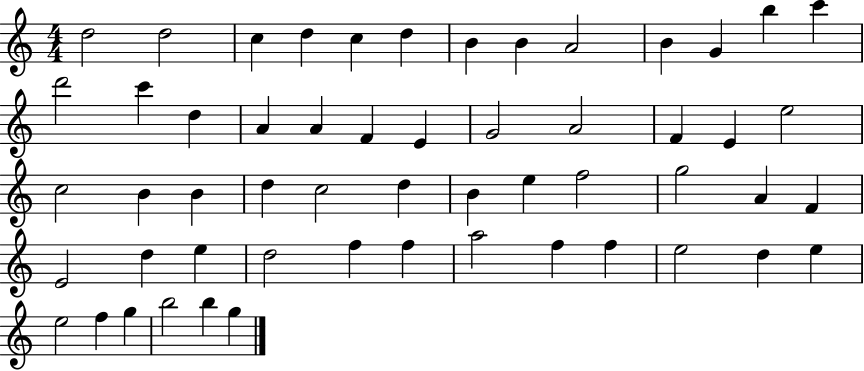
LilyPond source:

{
  \clef treble
  \numericTimeSignature
  \time 4/4
  \key c \major
  d''2 d''2 | c''4 d''4 c''4 d''4 | b'4 b'4 a'2 | b'4 g'4 b''4 c'''4 | \break d'''2 c'''4 d''4 | a'4 a'4 f'4 e'4 | g'2 a'2 | f'4 e'4 e''2 | \break c''2 b'4 b'4 | d''4 c''2 d''4 | b'4 e''4 f''2 | g''2 a'4 f'4 | \break e'2 d''4 e''4 | d''2 f''4 f''4 | a''2 f''4 f''4 | e''2 d''4 e''4 | \break e''2 f''4 g''4 | b''2 b''4 g''4 | \bar "|."
}